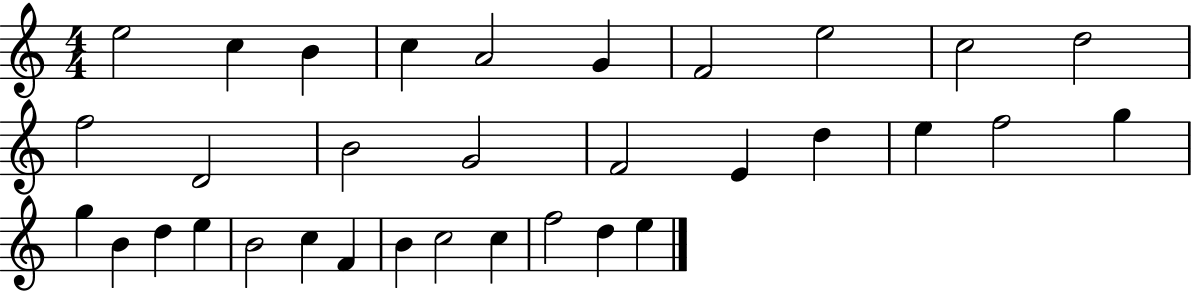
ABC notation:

X:1
T:
M:4/4
L:1/8
K:C
e4 c2 B2 | c2 A4 G2 | F4 e4 | c4 d4 |
f4 D4 | B4 G4 | F4 E2 d2 | e2 f4 g2 |
g2 B2 d2 e2 | B4 c2 F2 | B2 c4 c2 | f4 d2 e2 |]